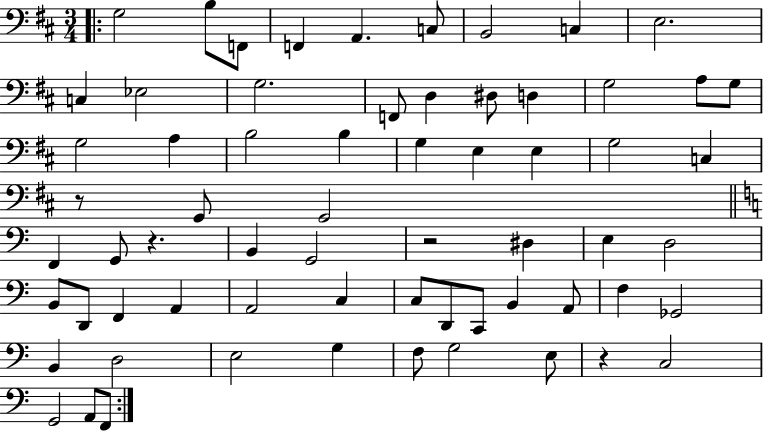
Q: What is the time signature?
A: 3/4